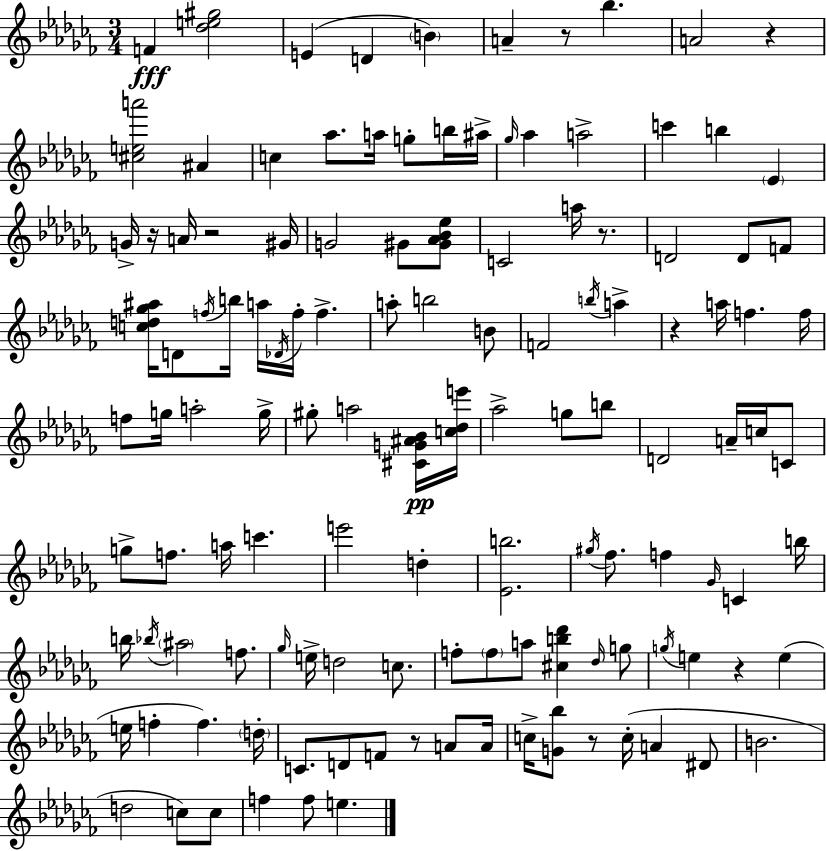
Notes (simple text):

F4/q [Db5,E5,G#5]/h E4/q D4/q B4/q A4/q R/e Bb5/q. A4/h R/q [C#5,E5,A6]/h A#4/q C5/q Ab5/e. A5/s G5/e B5/s A#5/s {Gb5/s} Ab5/q A5/h C6/q B5/q Eb4/q G4/s R/s A4/s R/h G#4/s G4/h G#4/e [G#4,Ab4,Bb4,Eb5]/e C4/h A5/s R/e. D4/h D4/e F4/e [C5,D5,Gb5,A#5]/s D4/e {F5/s} B5/s A5/s {Db4/s} F5/s F5/q. A5/e B5/h B4/e F4/h {B5/s} A5/q R/q A5/s F5/q. F5/s F5/e G5/s A5/h G5/s G#5/e A5/h [C#4,G4,A#4,Bb4]/s [C5,Db5,E6]/s Ab5/h G5/e B5/e D4/h A4/s C5/s C4/e G5/e F5/e. A5/s C6/q. E6/h D5/q [Eb4,B5]/h. {G#5/s} Fb5/e. F5/q {Gb4/s} C4/q B5/s B5/s {Bb5/s} A#5/h F5/e. {Gb5/s} E5/s D5/h C5/e. F5/e F5/e A5/e [C#5,B5,Db6]/q {Db5/s} G5/e {G5/s} E5/q R/q E5/q E5/s F5/q F5/q. D5/s C4/e. D4/e F4/e R/e A4/e A4/s C5/s [G4,Bb5]/e R/e C5/s A4/q D#4/e B4/h. D5/h C5/e C5/e F5/q F5/e E5/q.